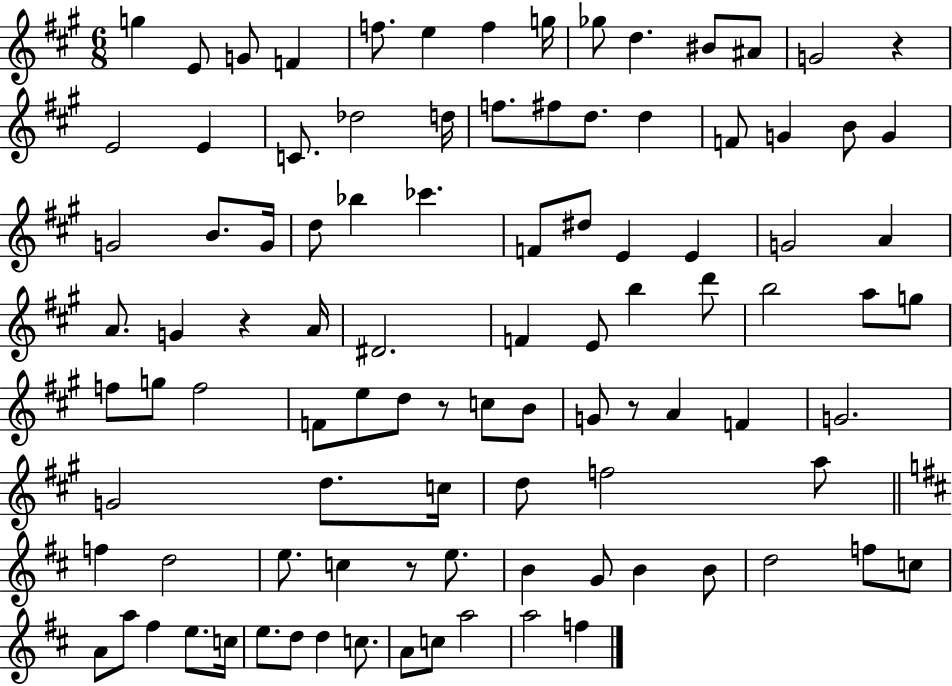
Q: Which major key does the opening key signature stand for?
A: A major